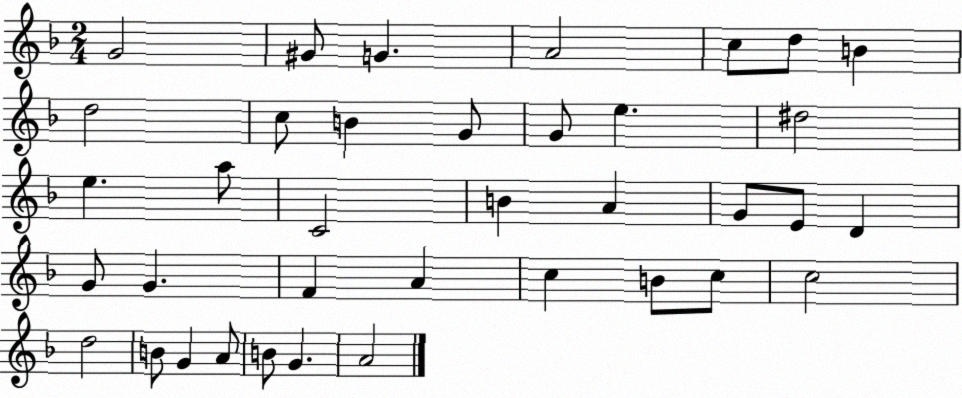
X:1
T:
M:2/4
L:1/8
K:F
G4 | ^G =G3 | A4 | c d =B2 |
d4 | c =B2 G | G e3 | ^d4 |
e3 a | C4 | =B2 A2 | G E D2 |
G G3 | F2 A2 | c2 =B c | c4 |
d4 | =B G2 A | =B G3 | A4 |]